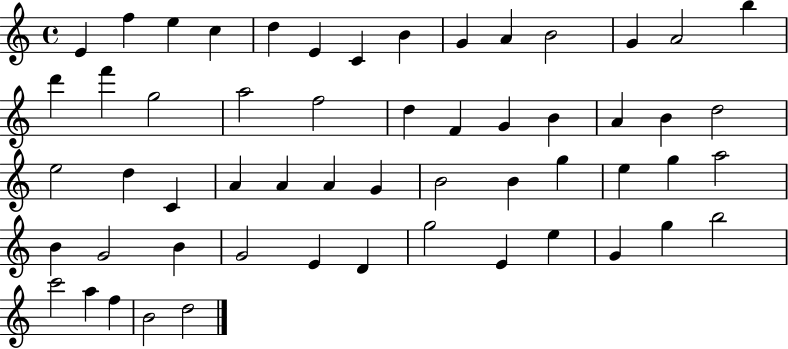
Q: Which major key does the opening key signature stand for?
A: C major